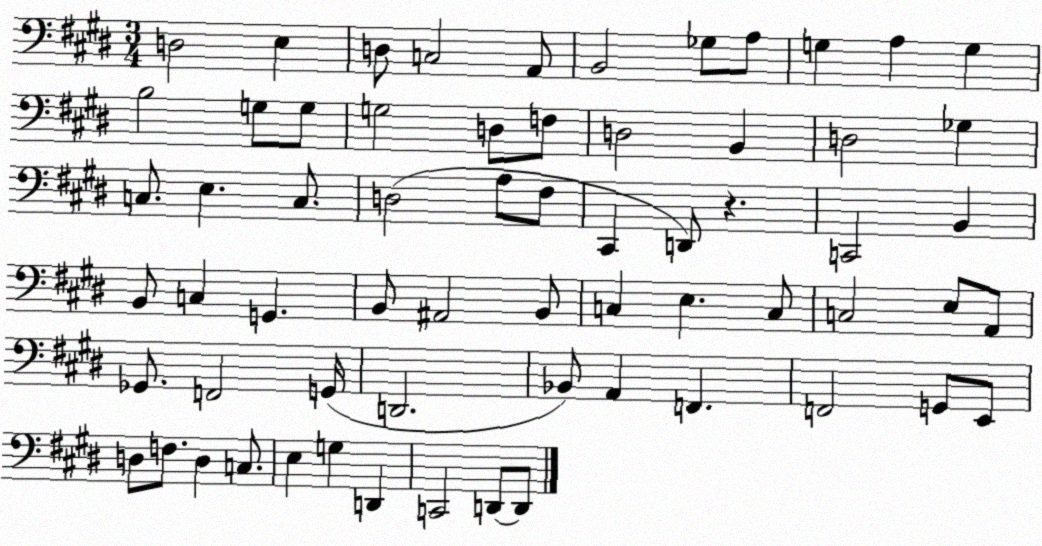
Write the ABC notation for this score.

X:1
T:
M:3/4
L:1/8
K:E clef=bass
=D,4 E,2 | =D, =C,4 A,, | B,,4 _G, A, | =G,2 A,2 =G,2 |
B,4 =G, =G, | =G,4 =D, =F, | =D,4 B,,2 | =D,4 _G,2 |
=C,3/2 E,3 =C,3/2 | (=D,4 A, F, | C,,2 =D,,) z3 | =C,,4 B,,2 |
B,, =C,2 =G,,3 | B,, ^A,,4 B,, | =C,2 E,3 =C, | =C,4 E, A,, |
_G,,3/2 =F,,4 (=G,,/2 | =D,,6 | _B,,) A,,2 =F,,3 | =F,,4 =G,, E,, |
=D, =F,3/2 =D,2 =C,3/2 | E,2 =G,2 =D,,2 | =C,,4 =D,,- =D,, |]